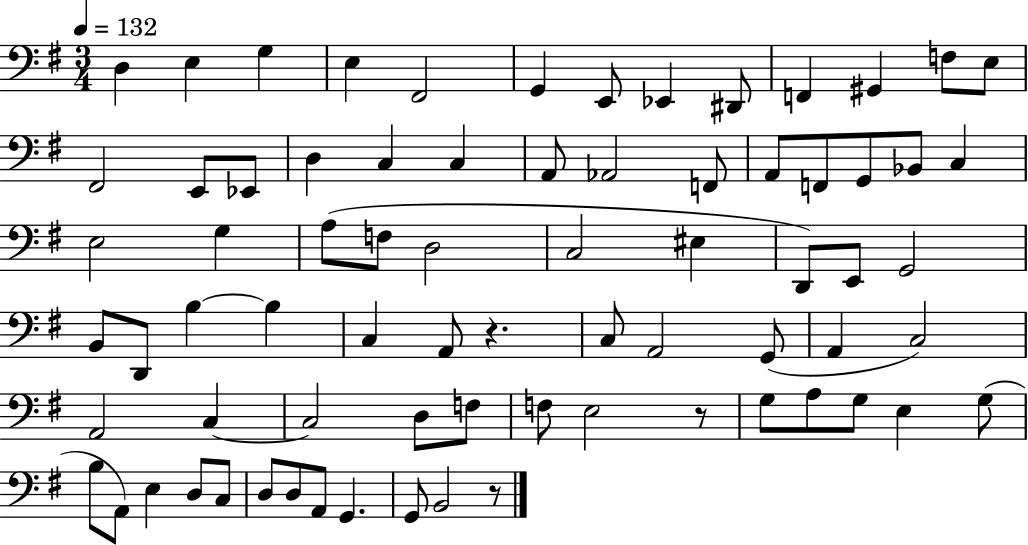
{
  \clef bass
  \numericTimeSignature
  \time 3/4
  \key g \major
  \tempo 4 = 132
  d4 e4 g4 | e4 fis,2 | g,4 e,8 ees,4 dis,8 | f,4 gis,4 f8 e8 | \break fis,2 e,8 ees,8 | d4 c4 c4 | a,8 aes,2 f,8 | a,8 f,8 g,8 bes,8 c4 | \break e2 g4 | a8( f8 d2 | c2 eis4 | d,8) e,8 g,2 | \break b,8 d,8 b4~ b4 | c4 a,8 r4. | c8 a,2 g,8( | a,4 c2) | \break a,2 c4~ | c2 d8 f8 | f8 e2 r8 | g8 a8 g8 e4 g8( | \break b8 a,8) e4 d8 c8 | d8 d8 a,8 g,4. | g,8 b,2 r8 | \bar "|."
}